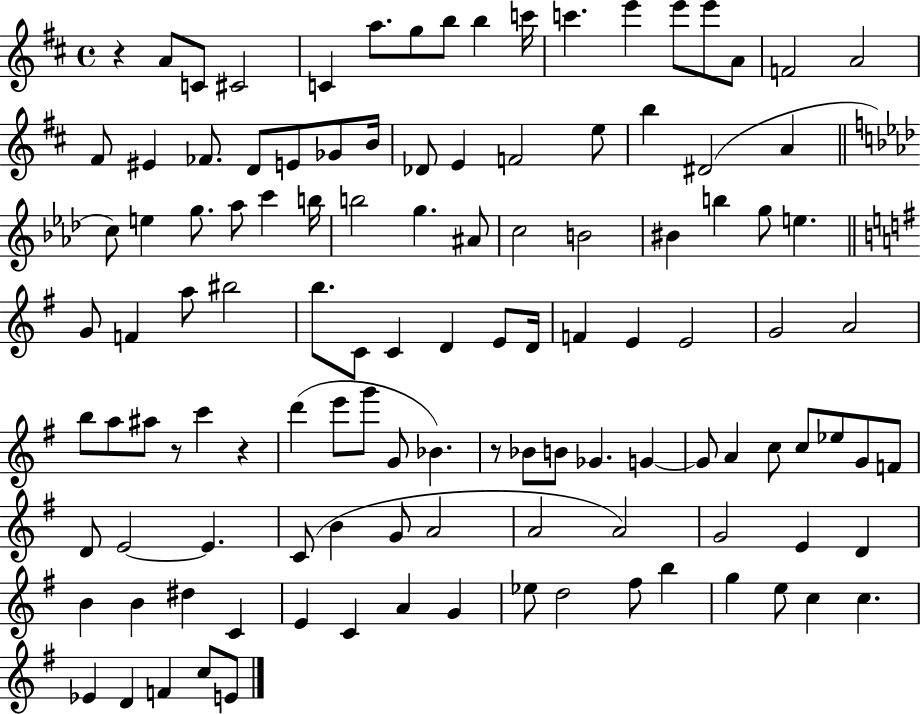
R/q A4/e C4/e C#4/h C4/q A5/e. G5/e B5/e B5/q C6/s C6/q. E6/q E6/e E6/e A4/e F4/h A4/h F#4/e E#4/q Fb4/e. D4/e E4/e Gb4/e B4/s Db4/e E4/q F4/h E5/e B5/q D#4/h A4/q C5/e E5/q G5/e. Ab5/e C6/q B5/s B5/h G5/q. A#4/e C5/h B4/h B#4/q B5/q G5/e E5/q. G4/e F4/q A5/e B#5/h B5/e. C4/e C4/q D4/q E4/e D4/s F4/q E4/q E4/h G4/h A4/h B5/e A5/e A#5/e R/e C6/q R/q D6/q E6/e G6/e G4/e Bb4/q. R/e Bb4/e B4/e Gb4/q. G4/q G4/e A4/q C5/e C5/e Eb5/e G4/e F4/e D4/e E4/h E4/q. C4/e B4/q G4/e A4/h A4/h A4/h G4/h E4/q D4/q B4/q B4/q D#5/q C4/q E4/q C4/q A4/q G4/q Eb5/e D5/h F#5/e B5/q G5/q E5/e C5/q C5/q. Eb4/q D4/q F4/q C5/e E4/e